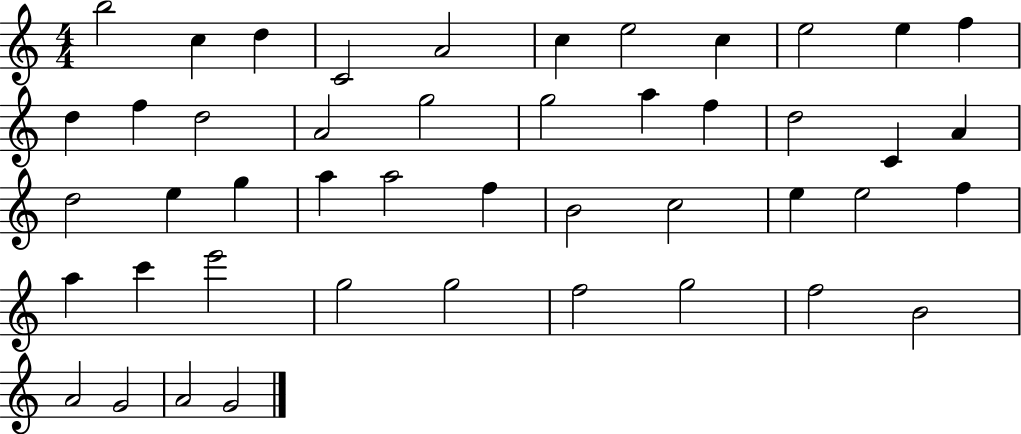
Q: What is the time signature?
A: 4/4